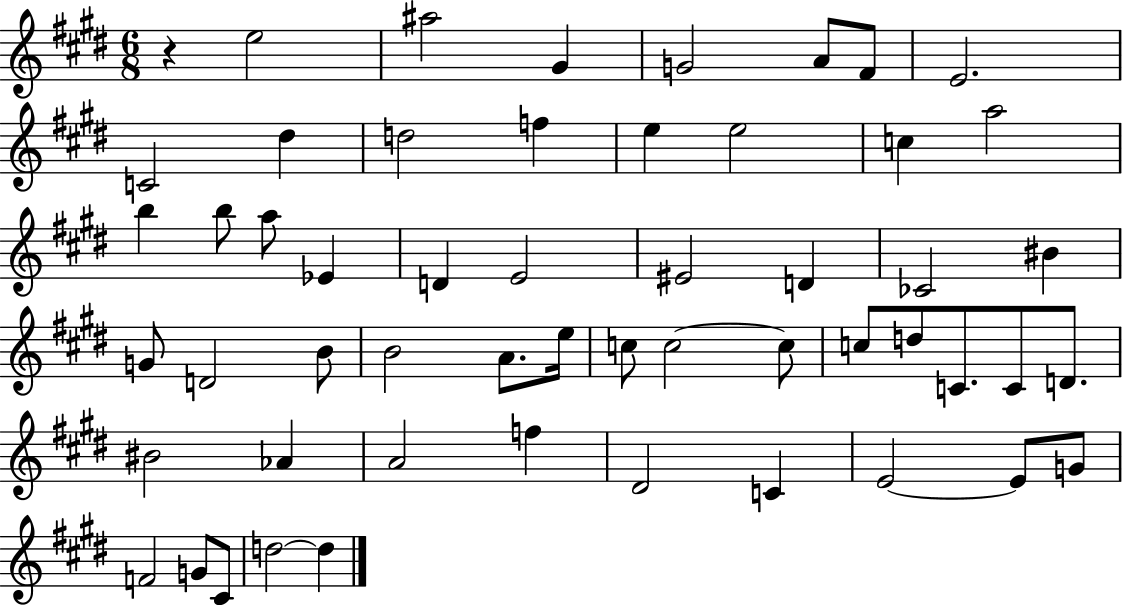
R/q E5/h A#5/h G#4/q G4/h A4/e F#4/e E4/h. C4/h D#5/q D5/h F5/q E5/q E5/h C5/q A5/h B5/q B5/e A5/e Eb4/q D4/q E4/h E#4/h D4/q Cb4/h B#4/q G4/e D4/h B4/e B4/h A4/e. E5/s C5/e C5/h C5/e C5/e D5/e C4/e. C4/e D4/e. B#4/h Ab4/q A4/h F5/q D#4/h C4/q E4/h E4/e G4/e F4/h G4/e C#4/e D5/h D5/q